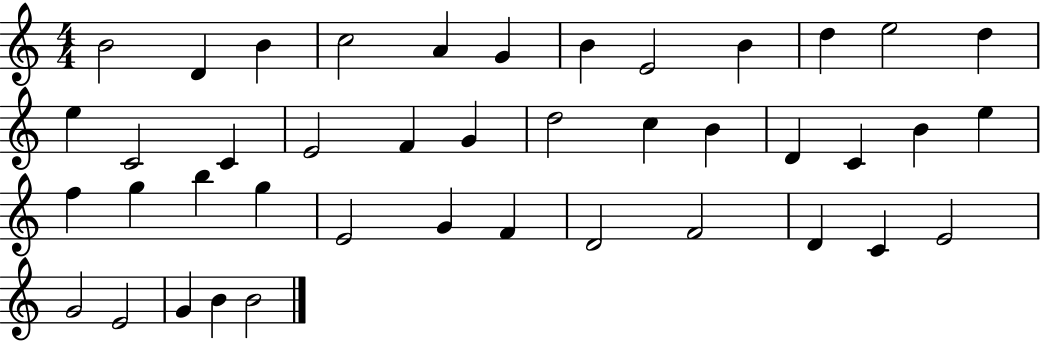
B4/h D4/q B4/q C5/h A4/q G4/q B4/q E4/h B4/q D5/q E5/h D5/q E5/q C4/h C4/q E4/h F4/q G4/q D5/h C5/q B4/q D4/q C4/q B4/q E5/q F5/q G5/q B5/q G5/q E4/h G4/q F4/q D4/h F4/h D4/q C4/q E4/h G4/h E4/h G4/q B4/q B4/h